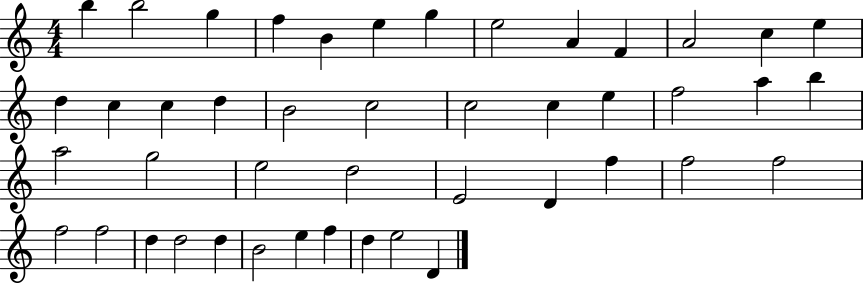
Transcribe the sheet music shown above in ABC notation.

X:1
T:
M:4/4
L:1/8
K:C
b2 b4 g2 | f2 B2 e2 g2 | e4 A2 F2 | A4 c2 e2 |
d2 c2 c2 d2 | B4 c4 | c4 c2 e2 | f4 a2 b2 |
a4 g4 | e4 d4 | E4 D2 f2 | f4 f4 |
f4 f4 | d2 d4 d2 | B4 e2 f2 | d2 e4 D2 |]